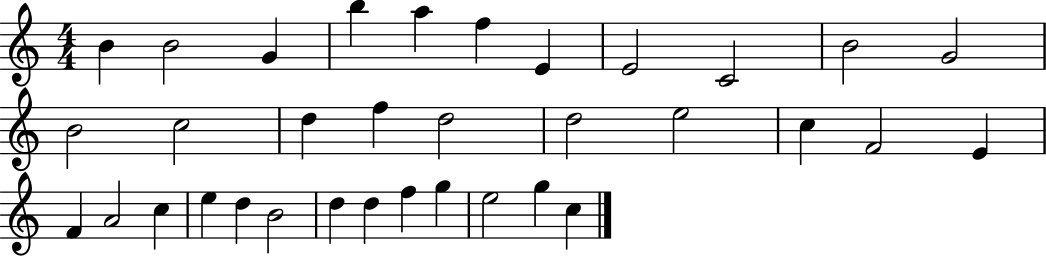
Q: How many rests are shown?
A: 0